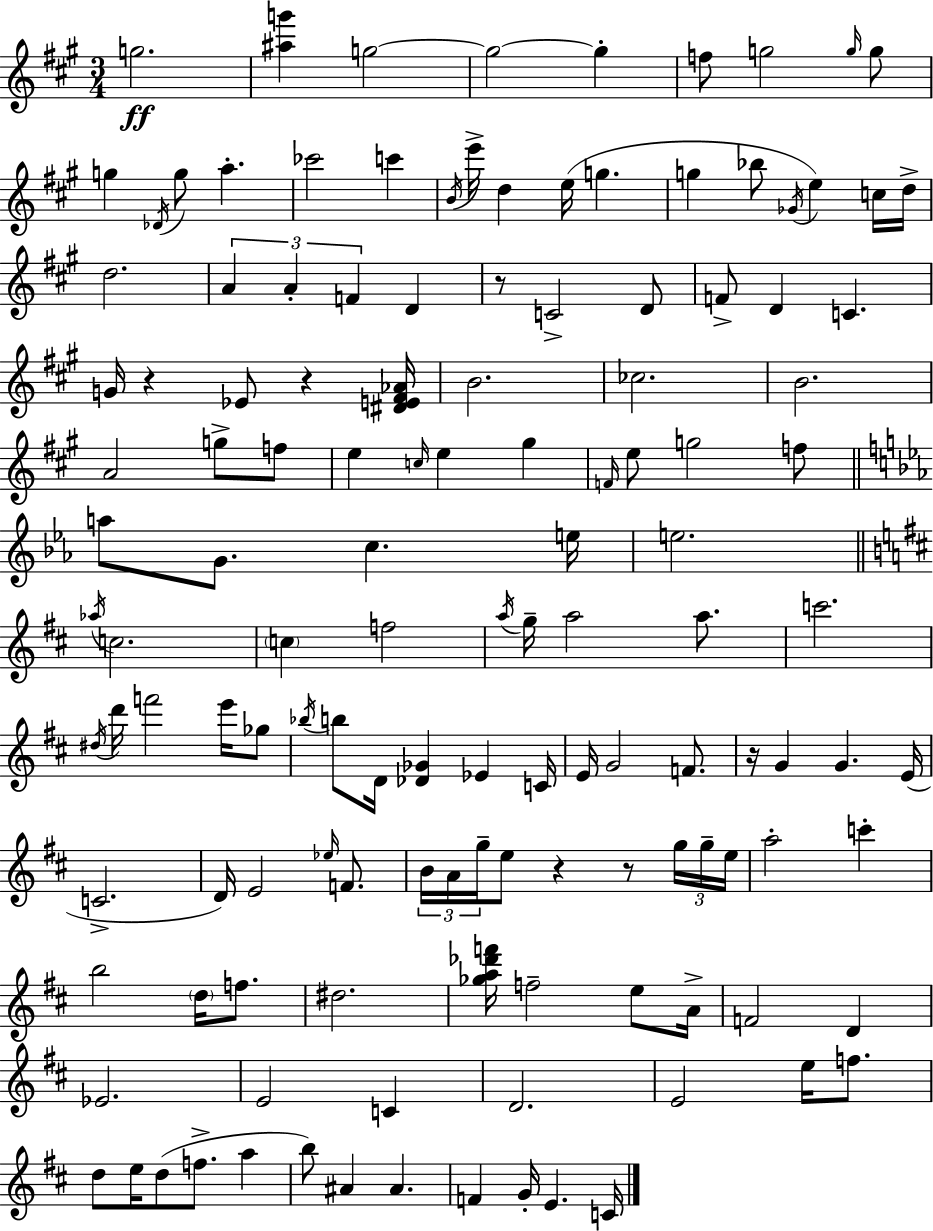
X:1
T:
M:3/4
L:1/8
K:A
!ff!=g6 | [^a=g']2 =g4- | =g4- .=g2 | =f =g4 {=g/2} =g |
=g2 {/_D/2} =g .a3 | _c'4 =c'2 | {/B/2} !accent!e'/2 d2 (e/2 =g3 | =g2 _b {/_G/2} e2) =c/2 !accent!d/2 |
d6 | (3A2 .A2 =F2 D2 | z !accent!=C4 D | !accent!=F D2 =C3 |
=G/2 z2 _E z2 [^D=EF_A]/2 | B6 | _c6 | B6 |
A4 !accent!=g =f | e2 {=c/2} e2 g2 | {=F/2} e =g4 =f ||
K:Eb
=a G3/2 c3 =e/2 | =e6 ||
K:Bm
{/_a/2} =c6 | =c2 =f4 | {/a/2} !tenuto!g/2 a4 a3/2 | =c'6 |
{/^d/2} =d'/2 =f'4 e'/2 _g | {/_b/2} =b D/2 [_D_G]2 _E2 =C/2 | E/2 G4 =F3/2 | z/2 G2 G3 (E/2 |
!accent!=C6 | D/2) E4 {_e/2} =F3/2 | (3B/2 A/2 !tenuto!g/2 e z2 z (3g/2 !tenuto!g/2 e/2 | .a4 .=c'2 |
b4 d/2 =f3/2 | ^d6 | [_ga_d'=f']/2 !tenuto!=f4 e !accent!A/2 | =F4 D2 |
_E6 | E4 =C2 | D6 | E4 e/2 =f3/2 |
d e/2 (d !accent!=f3/2 a2 | b) ^A2 ^A3 | =F2 .G/2 E3 =C/2 |]